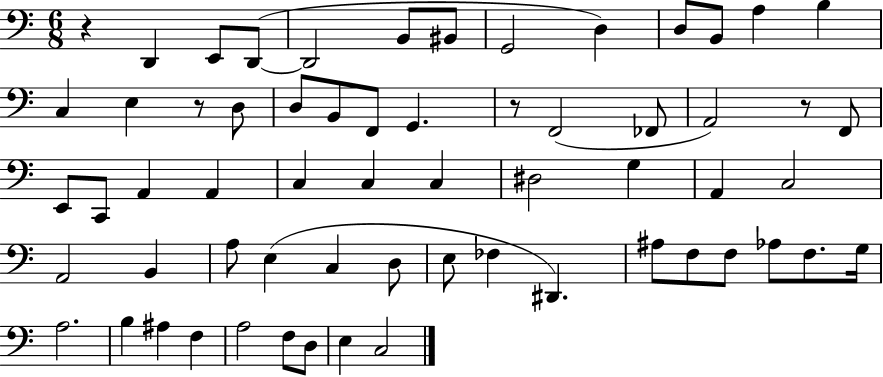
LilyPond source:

{
  \clef bass
  \numericTimeSignature
  \time 6/8
  \key c \major
  r4 d,4 e,8 d,8~( | d,2 b,8 bis,8 | g,2 d4) | d8 b,8 a4 b4 | \break c4 e4 r8 d8 | d8 b,8 f,8 g,4. | r8 f,2( fes,8 | a,2) r8 f,8 | \break e,8 c,8 a,4 a,4 | c4 c4 c4 | dis2 g4 | a,4 c2 | \break a,2 b,4 | a8 e4( c4 d8 | e8 fes4 dis,4.) | ais8 f8 f8 aes8 f8. g16 | \break a2. | b4 ais4 f4 | a2 f8 d8 | e4 c2 | \break \bar "|."
}